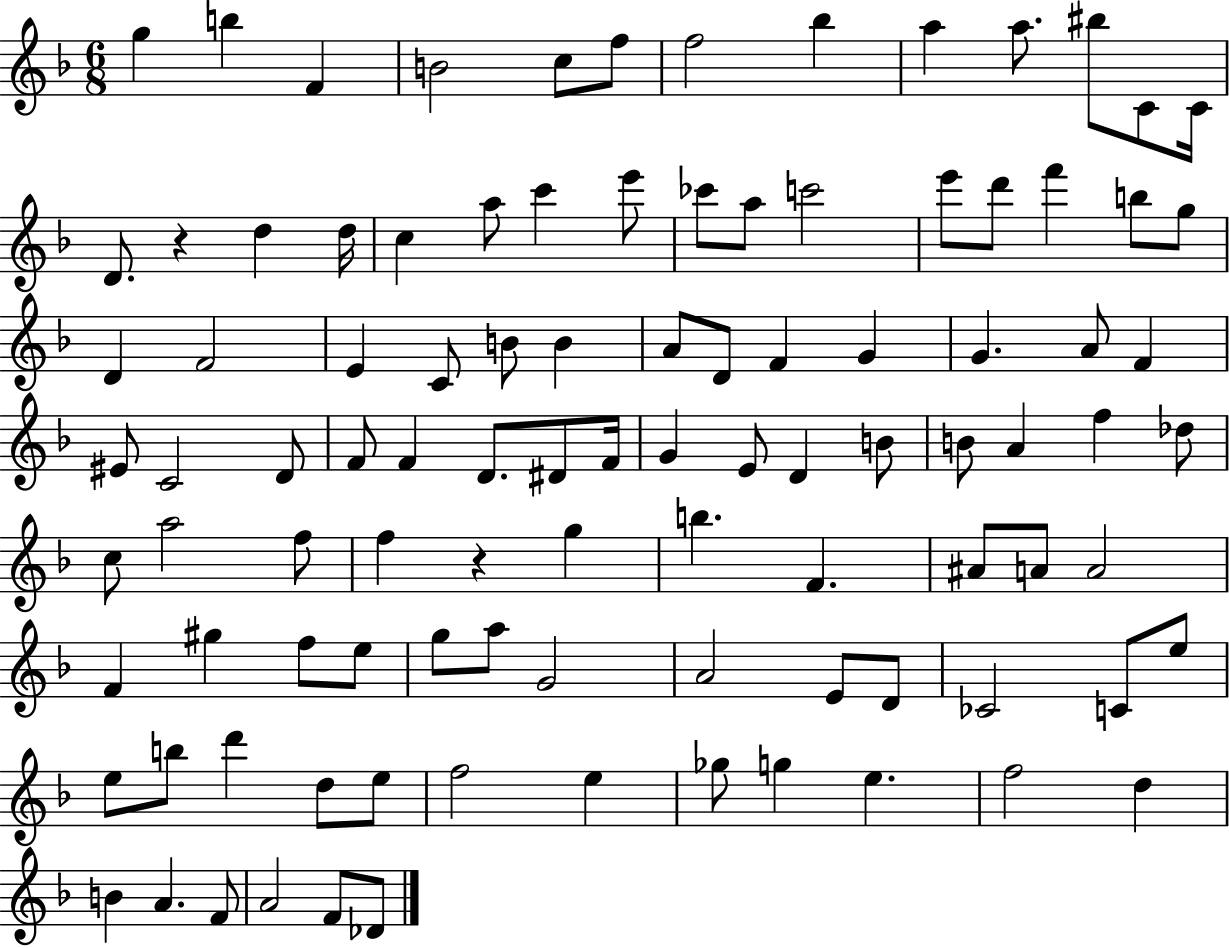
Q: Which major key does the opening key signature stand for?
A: F major